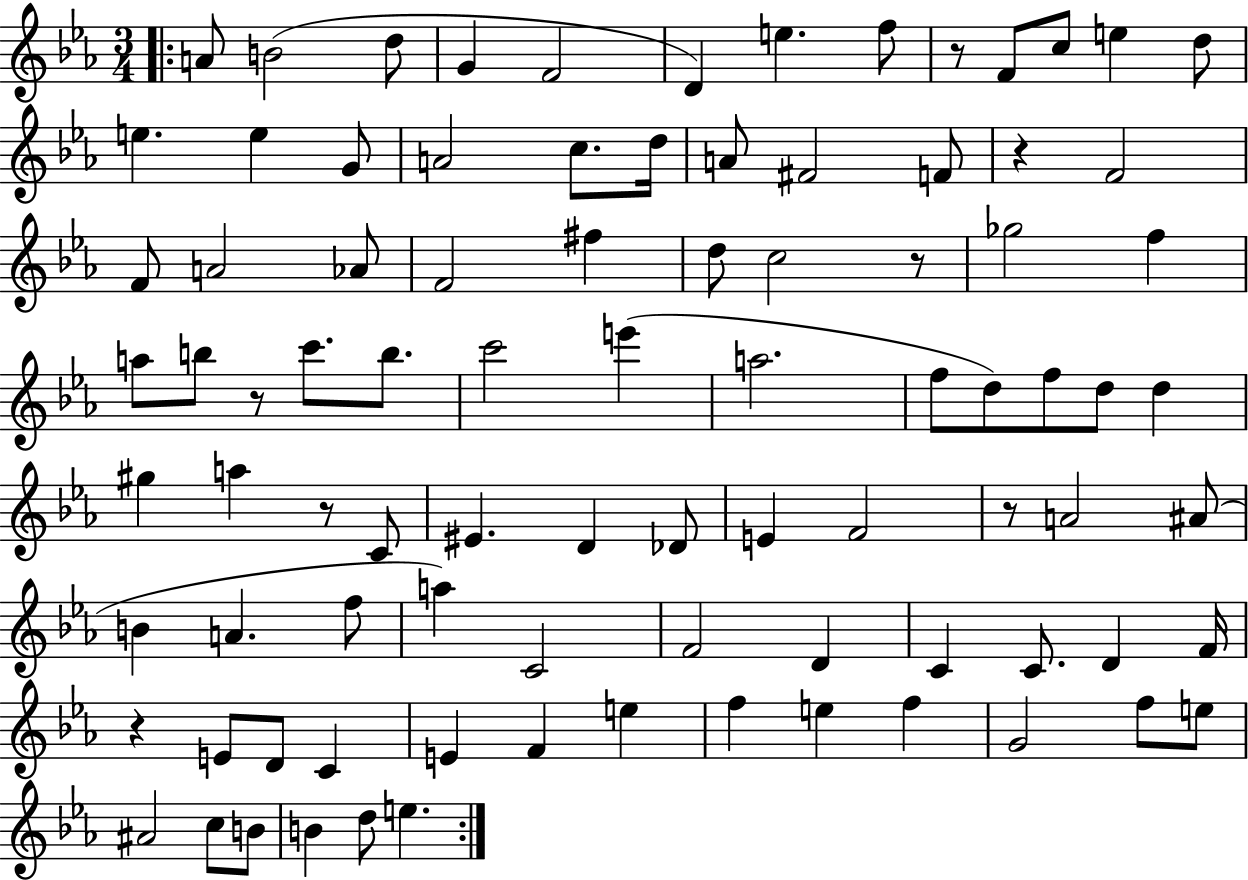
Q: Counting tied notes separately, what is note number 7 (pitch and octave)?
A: E5